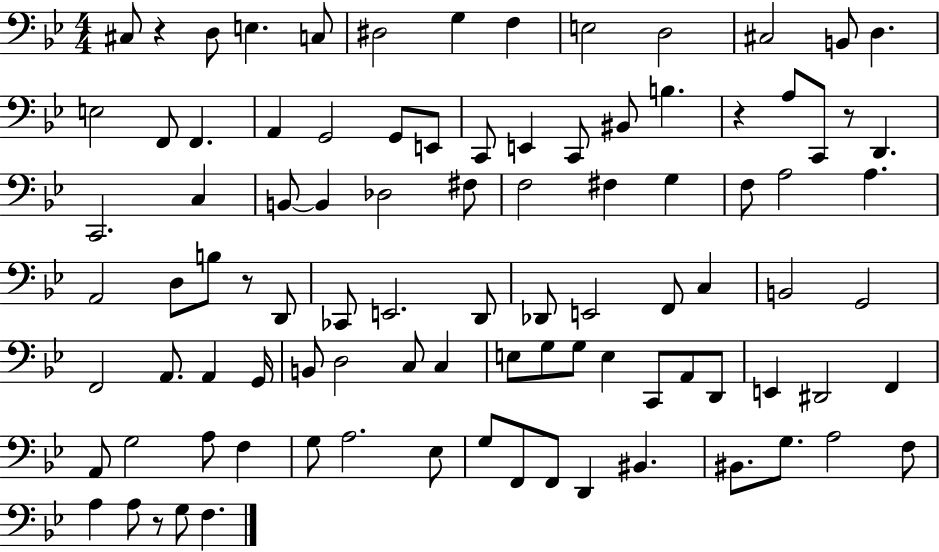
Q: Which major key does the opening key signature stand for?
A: Bb major